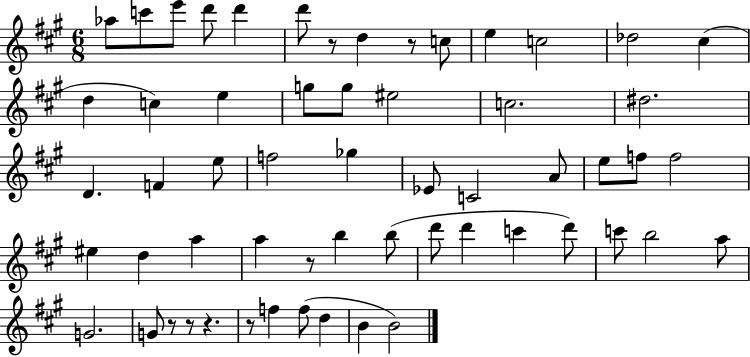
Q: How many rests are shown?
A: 7